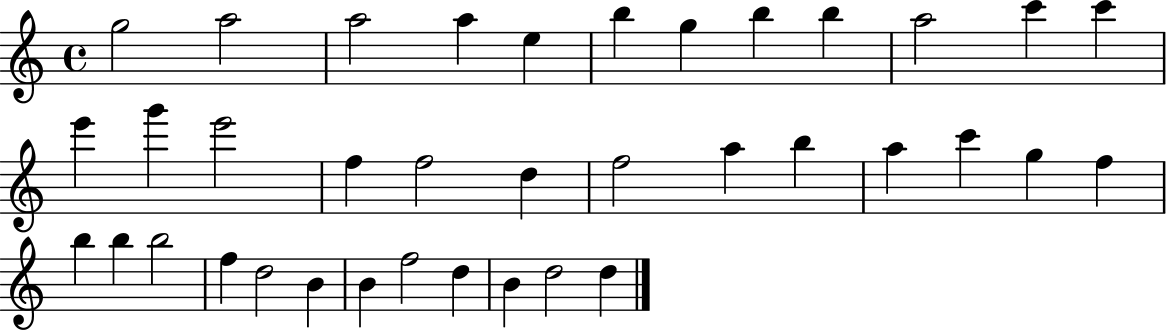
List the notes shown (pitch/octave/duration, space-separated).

G5/h A5/h A5/h A5/q E5/q B5/q G5/q B5/q B5/q A5/h C6/q C6/q E6/q G6/q E6/h F5/q F5/h D5/q F5/h A5/q B5/q A5/q C6/q G5/q F5/q B5/q B5/q B5/h F5/q D5/h B4/q B4/q F5/h D5/q B4/q D5/h D5/q